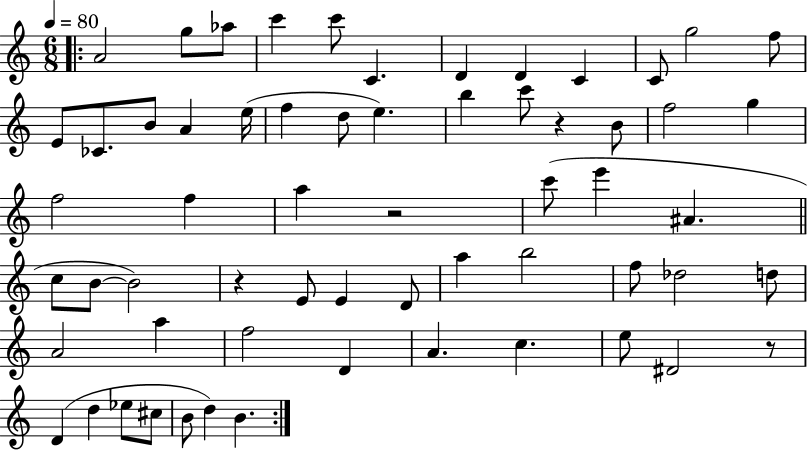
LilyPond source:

{
  \clef treble
  \numericTimeSignature
  \time 6/8
  \key c \major
  \tempo 4 = 80
  \repeat volta 2 { \bar ".|:" a'2 g''8 aes''8 | c'''4 c'''8 c'4. | d'4 d'4 c'4 | c'8 g''2 f''8 | \break e'8 ces'8. b'8 a'4 e''16( | f''4 d''8 e''4.) | b''4 c'''8 r4 b'8 | f''2 g''4 | \break f''2 f''4 | a''4 r2 | c'''8( e'''4 ais'4. | \bar "||" \break \key c \major c''8 b'8~ b'2) | r4 e'8 e'4 d'8 | a''4 b''2 | f''8 des''2 d''8 | \break a'2 a''4 | f''2 d'4 | a'4. c''4. | e''8 dis'2 r8 | \break d'4( d''4 ees''8 cis''8 | b'8 d''4) b'4. | }
}